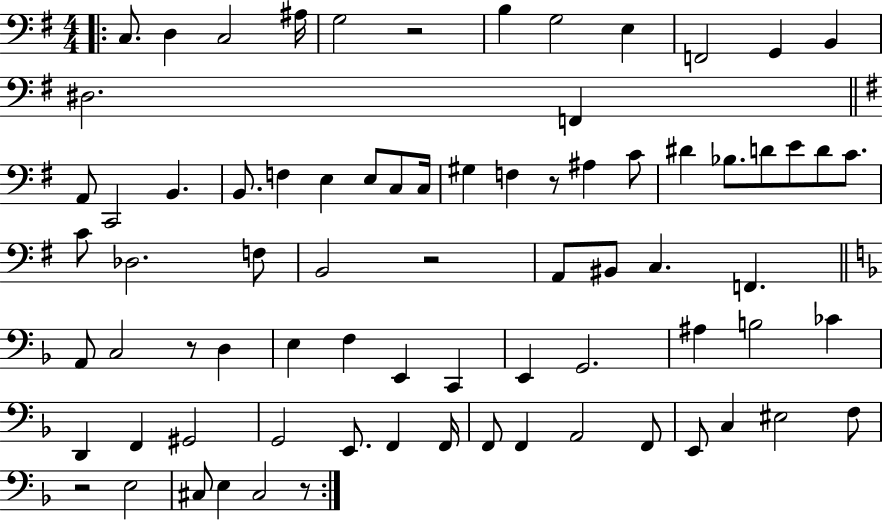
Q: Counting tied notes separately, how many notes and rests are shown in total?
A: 77